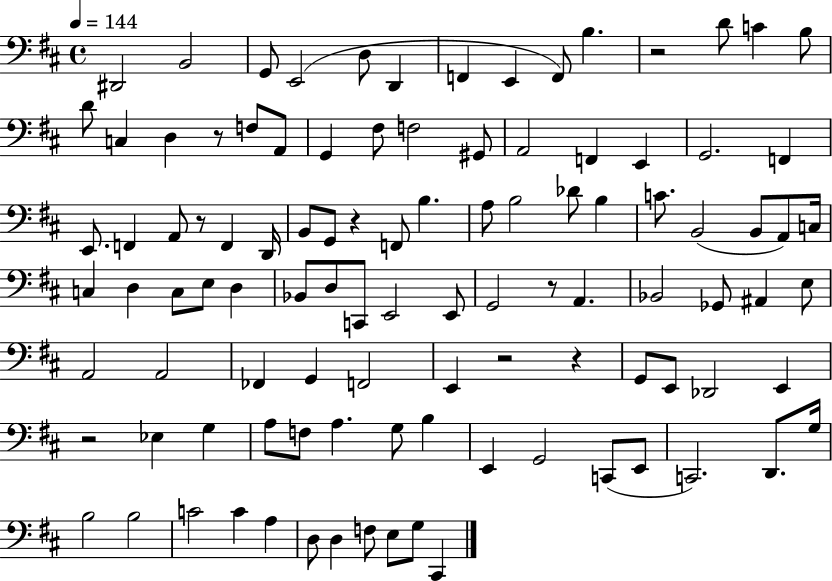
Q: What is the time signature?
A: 4/4